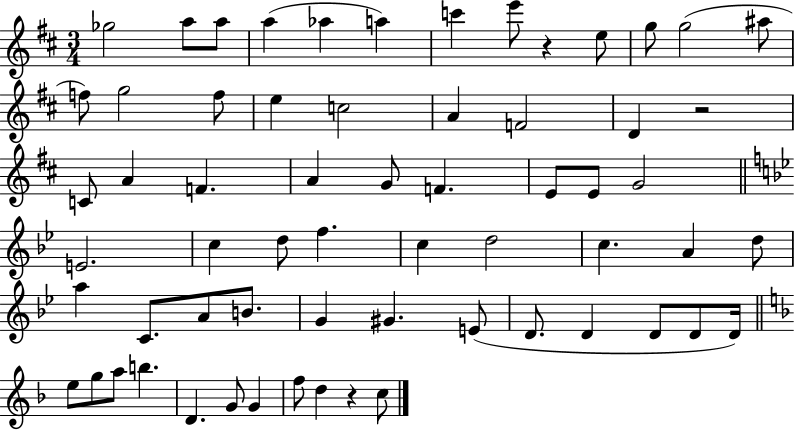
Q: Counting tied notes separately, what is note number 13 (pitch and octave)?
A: F5